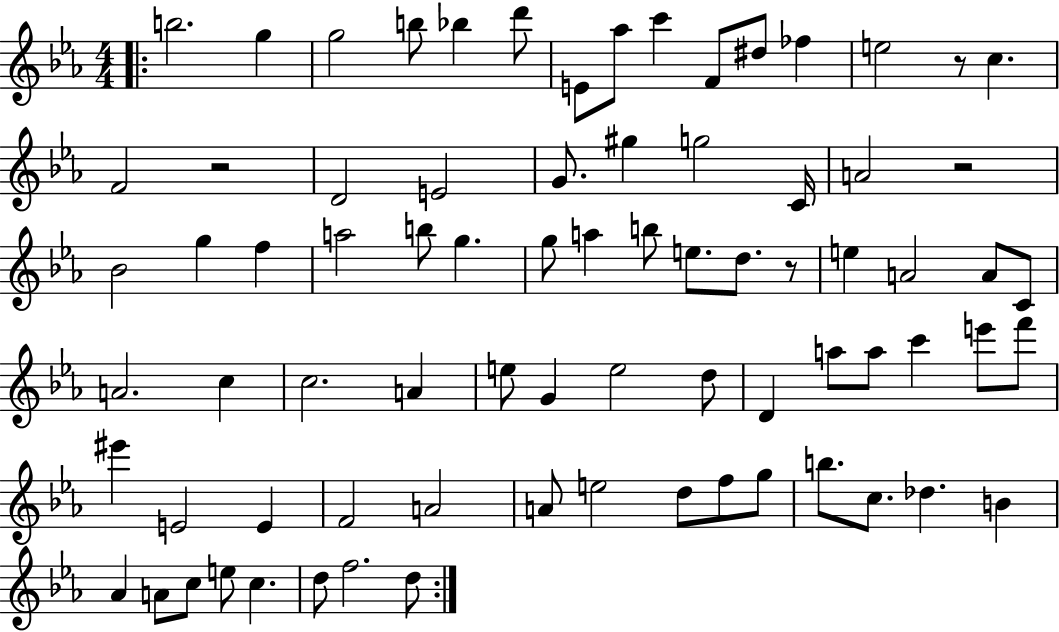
B5/h. G5/q G5/h B5/e Bb5/q D6/e E4/e Ab5/e C6/q F4/e D#5/e Fb5/q E5/h R/e C5/q. F4/h R/h D4/h E4/h G4/e. G#5/q G5/h C4/s A4/h R/h Bb4/h G5/q F5/q A5/h B5/e G5/q. G5/e A5/q B5/e E5/e. D5/e. R/e E5/q A4/h A4/e C4/e A4/h. C5/q C5/h. A4/q E5/e G4/q E5/h D5/e D4/q A5/e A5/e C6/q E6/e F6/e E#6/q E4/h E4/q F4/h A4/h A4/e E5/h D5/e F5/e G5/e B5/e. C5/e. Db5/q. B4/q Ab4/q A4/e C5/e E5/e C5/q. D5/e F5/h. D5/e